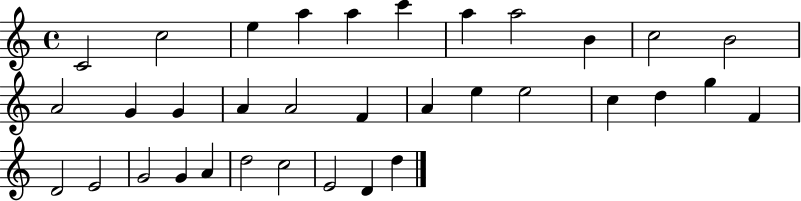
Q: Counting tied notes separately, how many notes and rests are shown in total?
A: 34